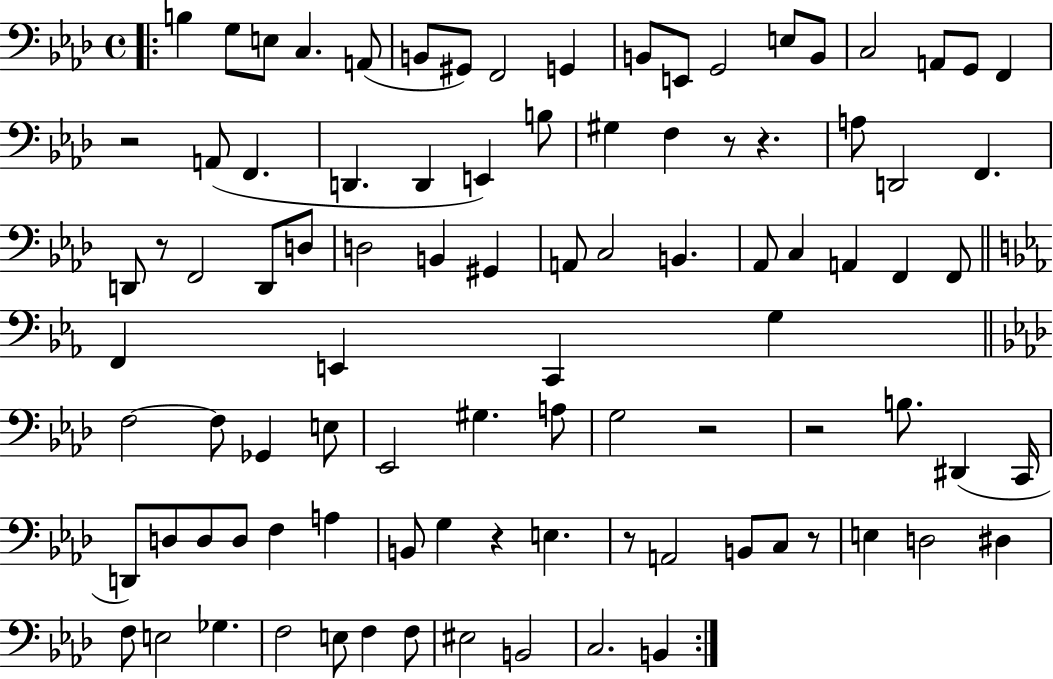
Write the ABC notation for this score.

X:1
T:
M:C
L:1/8
K:Ab clef=bass
|: =B,2 G, =E, C,3 (=A,, | =B,, ^G,,) F,,4 =G,,2 | =B,, =E,, G,,4 =E, =B,, | C,4 =A,, G,, F,,2 |
z4 (=A,, F,,3 | =D,,3 =D,,2 =E,,2) =B, | ^G,2 F,2 z z3 | =A, =D,,4 F,,3 |
=D,, z F,,4 =D,, =D, | =D,4 =B,,2 ^G,,2 | =A,, C,4 =B,,3 | A,, C,2 =A,,2 F,,2 F,, ||
K:Eb clef=bass
F,,2 =E,,2 C,,2 G,2 ||
K:Fm clef=bass
F,4- F, _G,,2 =E, | E,,4 ^G,3 =A, | G,4 z4 | z4 =B,3/2 (^D,,2 C,,/2 |
=D,,) =D, =D, =D, F,2 =A,2 | =B,, G,2 z2 =E,3 | z =A,,4 =B,, C, z | =E,2 =D,4 ^D,2 |
F, =E,4 _G,3 | F,4 =E, F,2 F, | ^E,4 =B,,4 | C,6 =B,,2 :|